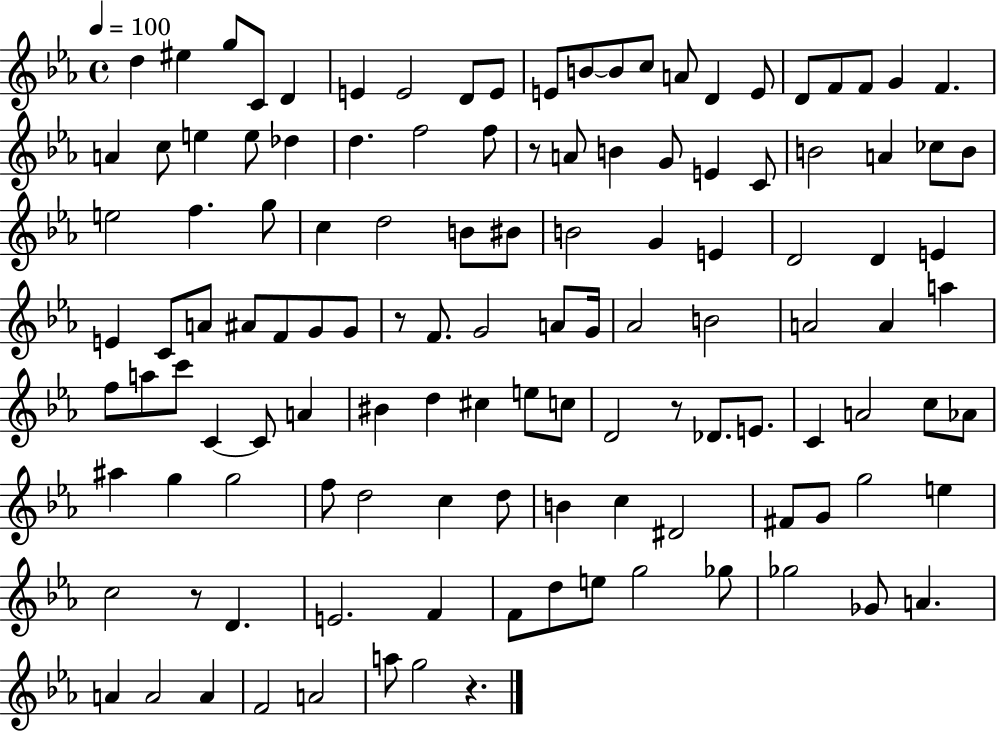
{
  \clef treble
  \time 4/4
  \defaultTimeSignature
  \key ees \major
  \tempo 4 = 100
  d''4 eis''4 g''8 c'8 d'4 | e'4 e'2 d'8 e'8 | e'8 b'8~ b'8 c''8 a'8 d'4 e'8 | d'8 f'8 f'8 g'4 f'4. | \break a'4 c''8 e''4 e''8 des''4 | d''4. f''2 f''8 | r8 a'8 b'4 g'8 e'4 c'8 | b'2 a'4 ces''8 b'8 | \break e''2 f''4. g''8 | c''4 d''2 b'8 bis'8 | b'2 g'4 e'4 | d'2 d'4 e'4 | \break e'4 c'8 a'8 ais'8 f'8 g'8 g'8 | r8 f'8. g'2 a'8 g'16 | aes'2 b'2 | a'2 a'4 a''4 | \break f''8 a''8 c'''8 c'4~ c'8 a'4 | bis'4 d''4 cis''4 e''8 c''8 | d'2 r8 des'8. e'8. | c'4 a'2 c''8 aes'8 | \break ais''4 g''4 g''2 | f''8 d''2 c''4 d''8 | b'4 c''4 dis'2 | fis'8 g'8 g''2 e''4 | \break c''2 r8 d'4. | e'2. f'4 | f'8 d''8 e''8 g''2 ges''8 | ges''2 ges'8 a'4. | \break a'4 a'2 a'4 | f'2 a'2 | a''8 g''2 r4. | \bar "|."
}